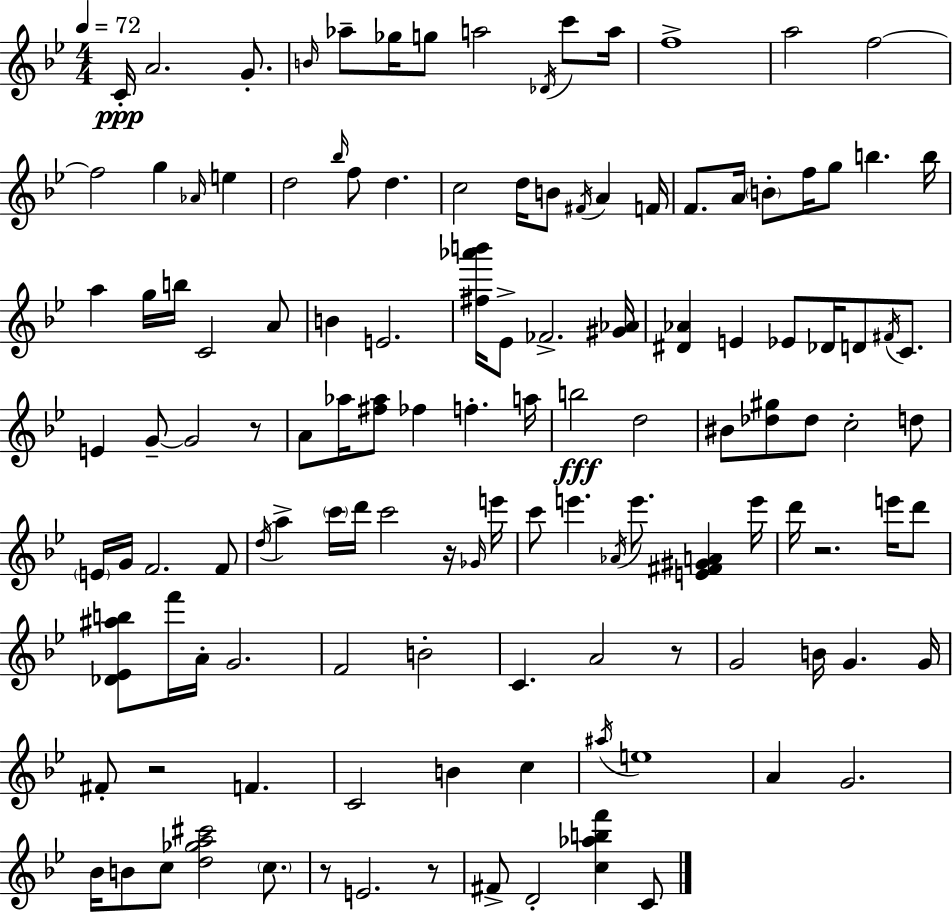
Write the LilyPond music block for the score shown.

{
  \clef treble
  \numericTimeSignature
  \time 4/4
  \key g \minor
  \tempo 4 = 72
  c'16-.\ppp a'2. g'8.-. | \grace { b'16 } aes''8-- ges''16 g''8 a''2 \acciaccatura { des'16 } c'''8 a''16 | f''1-> | a''2 f''2~ | \break f''2 g''4 \grace { aes'16 } e''4 | d''2 \grace { bes''16 } f''8 d''4. | c''2 d''16 b'8 \acciaccatura { fis'16 } a'4 f'16 | f'8. a'16 \parenthesize b'8-. f''16 g''8 b''4. b''16 | \break a''4 g''16 b''16 c'2 a'8 | b'4 e'2. | <fis'' aes''' b'''>16 ees'8-> fes'2.-> <gis' aes'>16 | <dis' aes'>4 e'4 ees'8 des'16 d'8 \acciaccatura { fis'16 } c'8. | \break e'4 g'8--~ g'2 r8 | a'8 aes''16 <fis'' aes''>8 fes''4 f''4.-. a''16 | b''2\fff d''2 | bis'8 <des'' gis''>8 des''8 c''2-. d''8 | \break \parenthesize e'16 g'16 f'2. f'8 | \acciaccatura { d''16 } a''4-> \parenthesize c'''16 d'''16 c'''2 r16 \grace { ges'16 } e'''16 | c'''8 e'''4. \acciaccatura { aes'16 } e'''8. <e' fis' gis' a'>4 e'''16 | d'''16 r2. e'''16 d'''8 | \break <des' ees' ais'' b''>8 f'''16 a'16-. g'2. | f'2 b'2-. | c'4. a'2 r8 | g'2 b'16 g'4. g'16 | \break fis'8-. r2 f'4. | c'2 b'4 c''4 | \acciaccatura { ais''16 } e''1 | a'4 g'2. | \break bes'16 b'8 c''8 <d'' ges'' a'' cis'''>2 \parenthesize c''8. | r8 e'2. r8 | fis'8-> d'2-. <c'' aes'' b'' f'''>4 c'8 | \bar "|."
}